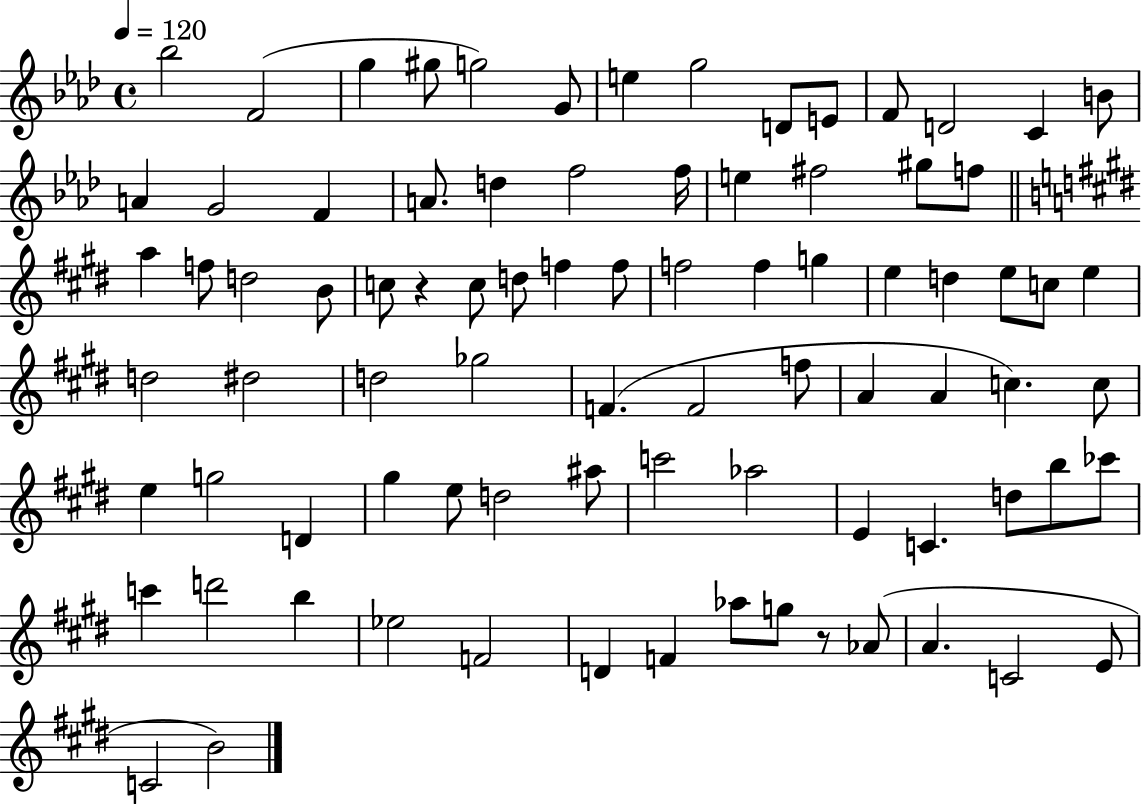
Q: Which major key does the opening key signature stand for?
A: Ab major